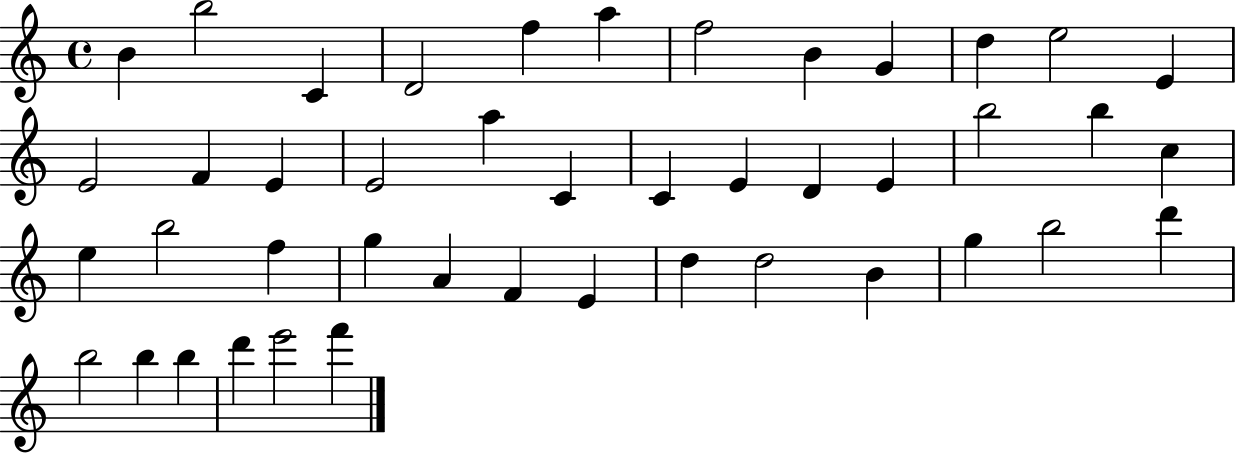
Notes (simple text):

B4/q B5/h C4/q D4/h F5/q A5/q F5/h B4/q G4/q D5/q E5/h E4/q E4/h F4/q E4/q E4/h A5/q C4/q C4/q E4/q D4/q E4/q B5/h B5/q C5/q E5/q B5/h F5/q G5/q A4/q F4/q E4/q D5/q D5/h B4/q G5/q B5/h D6/q B5/h B5/q B5/q D6/q E6/h F6/q